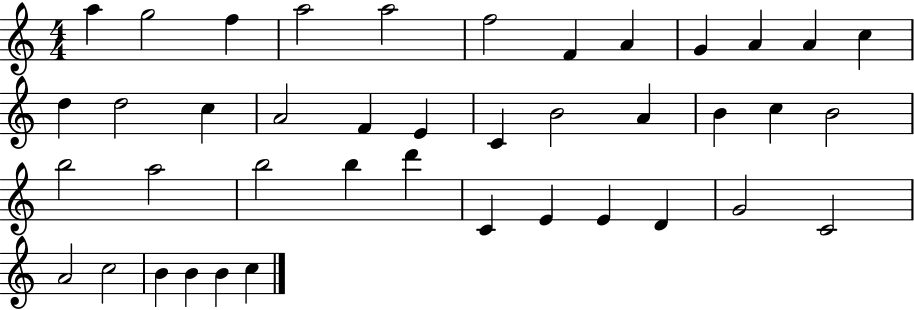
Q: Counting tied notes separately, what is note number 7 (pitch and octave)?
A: F4